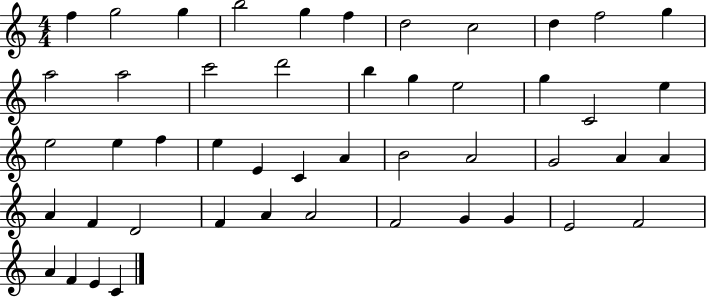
F5/q G5/h G5/q B5/h G5/q F5/q D5/h C5/h D5/q F5/h G5/q A5/h A5/h C6/h D6/h B5/q G5/q E5/h G5/q C4/h E5/q E5/h E5/q F5/q E5/q E4/q C4/q A4/q B4/h A4/h G4/h A4/q A4/q A4/q F4/q D4/h F4/q A4/q A4/h F4/h G4/q G4/q E4/h F4/h A4/q F4/q E4/q C4/q